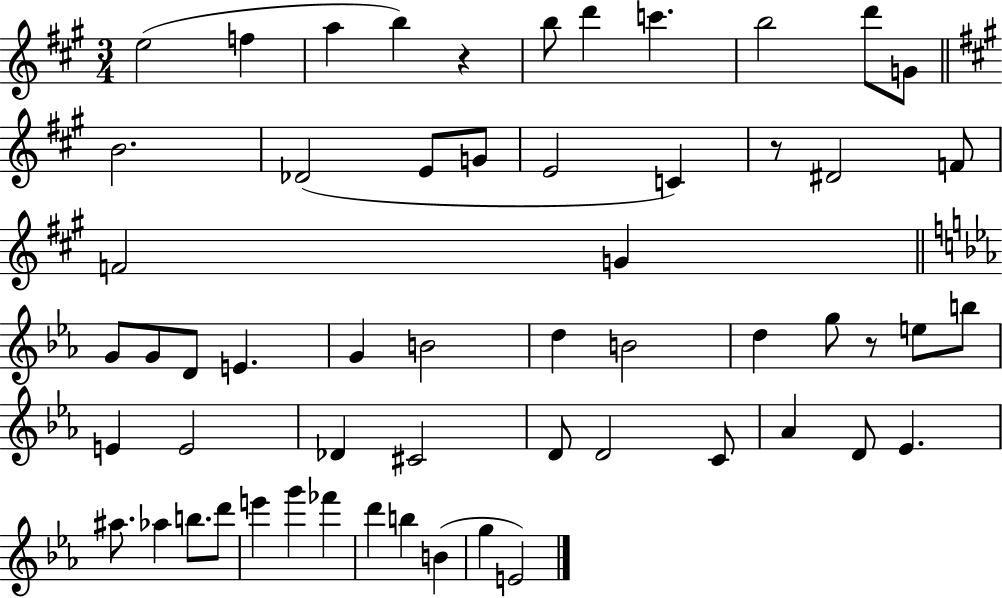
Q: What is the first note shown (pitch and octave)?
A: E5